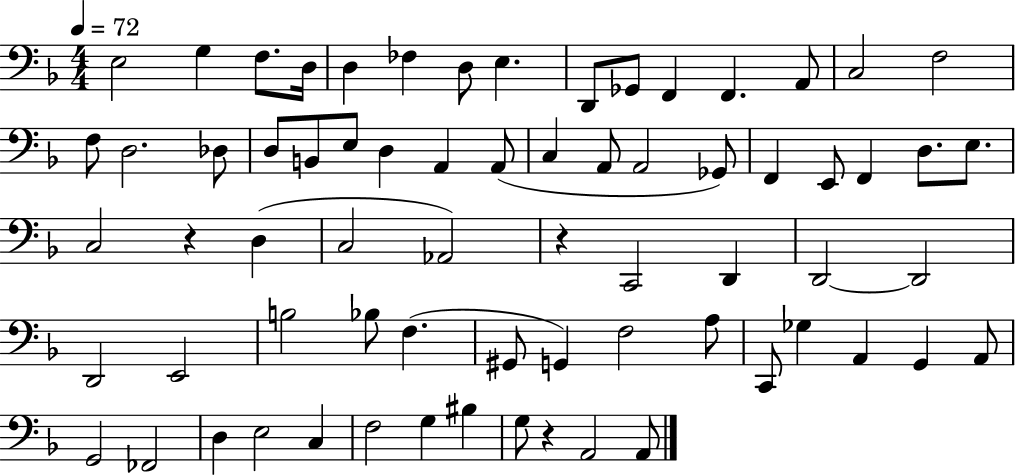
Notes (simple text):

E3/h G3/q F3/e. D3/s D3/q Fb3/q D3/e E3/q. D2/e Gb2/e F2/q F2/q. A2/e C3/h F3/h F3/e D3/h. Db3/e D3/e B2/e E3/e D3/q A2/q A2/e C3/q A2/e A2/h Gb2/e F2/q E2/e F2/q D3/e. E3/e. C3/h R/q D3/q C3/h Ab2/h R/q C2/h D2/q D2/h D2/h D2/h E2/h B3/h Bb3/e F3/q. G#2/e G2/q F3/h A3/e C2/e Gb3/q A2/q G2/q A2/e G2/h Fb2/h D3/q E3/h C3/q F3/h G3/q B#3/q G3/e R/q A2/h A2/e